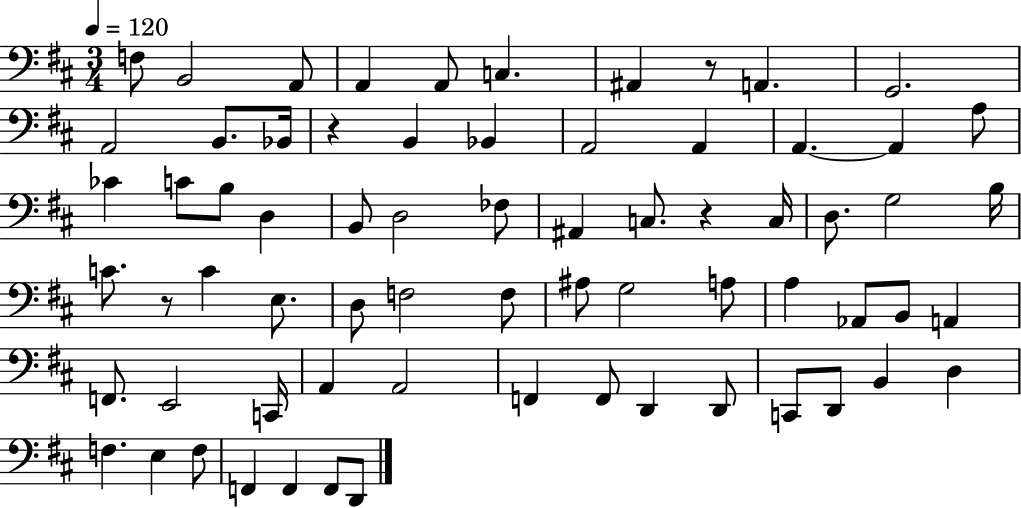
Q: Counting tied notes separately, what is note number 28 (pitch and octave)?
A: C3